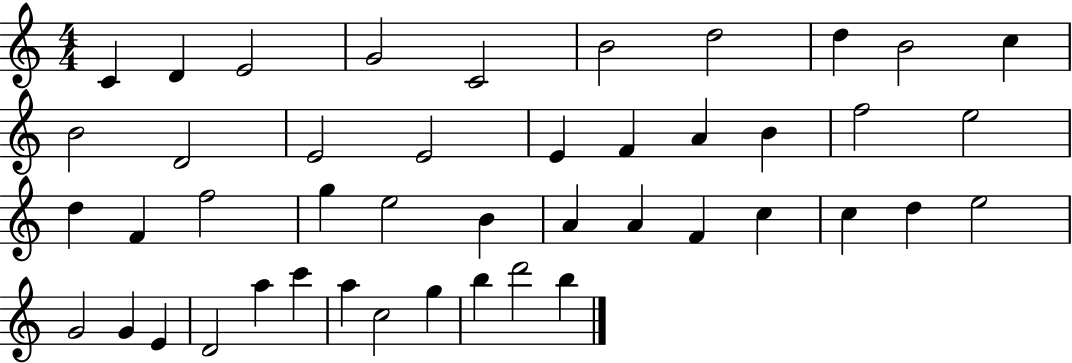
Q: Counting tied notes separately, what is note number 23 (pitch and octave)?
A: F5